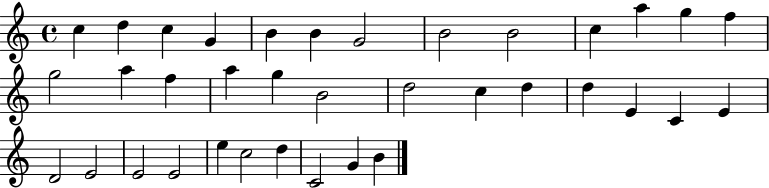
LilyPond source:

{
  \clef treble
  \time 4/4
  \defaultTimeSignature
  \key c \major
  c''4 d''4 c''4 g'4 | b'4 b'4 g'2 | b'2 b'2 | c''4 a''4 g''4 f''4 | \break g''2 a''4 f''4 | a''4 g''4 b'2 | d''2 c''4 d''4 | d''4 e'4 c'4 e'4 | \break d'2 e'2 | e'2 e'2 | e''4 c''2 d''4 | c'2 g'4 b'4 | \break \bar "|."
}